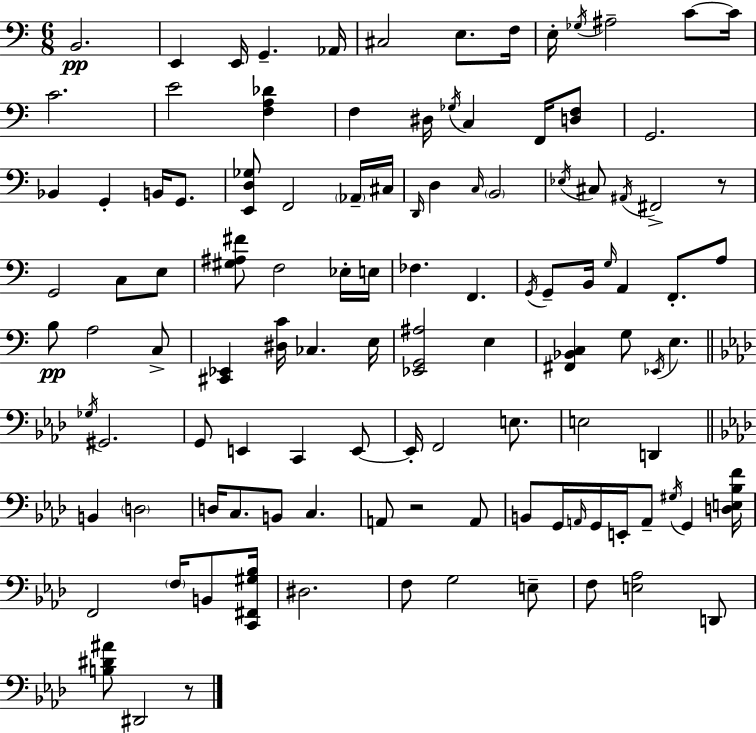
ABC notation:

X:1
T:
M:6/8
L:1/8
K:C clef=bass
!pp!B,,6 | E,,2 E,,/2 !tenuto!G,,3 _A,,/2 | ^C,4 E,3/2 F,/2 | .E,/2 {/_G,/2} !tenuto!^A,4 C- C/2 |
C6 | E4 [F,A,_D]2 | F,2 ^D,/2 {/_G,/2} C,2 F,,/2 [=D,F,] | G,,6 |
_B,,2 .G,,2 =B,,/2 G,,3/2 | [E,,D,_G,] F,,4 !tenuto!_A,,/2 ^C,/2 | {D,,/2} D,2 {C,/2} B,,4 | {/_E,/2} ^C, {/^A,,/2} !accent!^F,,4 z |
G,,4 C, E, | [^G,^A,^F] =F,4 ._E,/2 =E,/2 | _F,3 =F,,3 | {/G,,/2} !tenuto!G,, B,,/2 {G,/2} A,,2 .F,,3/2 A, |
!pp!B, A,4 !accent!C, | [^C,,_E,,]2 [^D,=C]/2 _C,3 =E,/2 | [_E,,G,,^A,]4 =E,2 | [^F,,_B,,C,]2 G, {/_E,,/2} =E,3 ||
K:Ab clef=bass
{/_G,/2} ^G,,6 | G,, =E,,2 C,,2 =E,,- | .=E,,/2 F,,4 =E,3/2 | =E,4 =D,,2 ||
K:Ab clef=bass
=B,,2 =D,4 | =D,/2 C,3/2 =B,, C,3 | =A,, z4 =A,, | =B,, G,,/2 {=A,,/2} G,,/2 .=E,,/2 !tenuto!=A,, {/^G,/2} =G,,2 [=D,=E,_B,F]/2 |
F,,4 F,/2 =B,, [C,,^F,,^G,_B,]/2 | ^D,6 | F, G,4 !tenuto!=E, | F, [=E,A,]4 =D,, |
[=B,^D^A] ^D,,4 z |]